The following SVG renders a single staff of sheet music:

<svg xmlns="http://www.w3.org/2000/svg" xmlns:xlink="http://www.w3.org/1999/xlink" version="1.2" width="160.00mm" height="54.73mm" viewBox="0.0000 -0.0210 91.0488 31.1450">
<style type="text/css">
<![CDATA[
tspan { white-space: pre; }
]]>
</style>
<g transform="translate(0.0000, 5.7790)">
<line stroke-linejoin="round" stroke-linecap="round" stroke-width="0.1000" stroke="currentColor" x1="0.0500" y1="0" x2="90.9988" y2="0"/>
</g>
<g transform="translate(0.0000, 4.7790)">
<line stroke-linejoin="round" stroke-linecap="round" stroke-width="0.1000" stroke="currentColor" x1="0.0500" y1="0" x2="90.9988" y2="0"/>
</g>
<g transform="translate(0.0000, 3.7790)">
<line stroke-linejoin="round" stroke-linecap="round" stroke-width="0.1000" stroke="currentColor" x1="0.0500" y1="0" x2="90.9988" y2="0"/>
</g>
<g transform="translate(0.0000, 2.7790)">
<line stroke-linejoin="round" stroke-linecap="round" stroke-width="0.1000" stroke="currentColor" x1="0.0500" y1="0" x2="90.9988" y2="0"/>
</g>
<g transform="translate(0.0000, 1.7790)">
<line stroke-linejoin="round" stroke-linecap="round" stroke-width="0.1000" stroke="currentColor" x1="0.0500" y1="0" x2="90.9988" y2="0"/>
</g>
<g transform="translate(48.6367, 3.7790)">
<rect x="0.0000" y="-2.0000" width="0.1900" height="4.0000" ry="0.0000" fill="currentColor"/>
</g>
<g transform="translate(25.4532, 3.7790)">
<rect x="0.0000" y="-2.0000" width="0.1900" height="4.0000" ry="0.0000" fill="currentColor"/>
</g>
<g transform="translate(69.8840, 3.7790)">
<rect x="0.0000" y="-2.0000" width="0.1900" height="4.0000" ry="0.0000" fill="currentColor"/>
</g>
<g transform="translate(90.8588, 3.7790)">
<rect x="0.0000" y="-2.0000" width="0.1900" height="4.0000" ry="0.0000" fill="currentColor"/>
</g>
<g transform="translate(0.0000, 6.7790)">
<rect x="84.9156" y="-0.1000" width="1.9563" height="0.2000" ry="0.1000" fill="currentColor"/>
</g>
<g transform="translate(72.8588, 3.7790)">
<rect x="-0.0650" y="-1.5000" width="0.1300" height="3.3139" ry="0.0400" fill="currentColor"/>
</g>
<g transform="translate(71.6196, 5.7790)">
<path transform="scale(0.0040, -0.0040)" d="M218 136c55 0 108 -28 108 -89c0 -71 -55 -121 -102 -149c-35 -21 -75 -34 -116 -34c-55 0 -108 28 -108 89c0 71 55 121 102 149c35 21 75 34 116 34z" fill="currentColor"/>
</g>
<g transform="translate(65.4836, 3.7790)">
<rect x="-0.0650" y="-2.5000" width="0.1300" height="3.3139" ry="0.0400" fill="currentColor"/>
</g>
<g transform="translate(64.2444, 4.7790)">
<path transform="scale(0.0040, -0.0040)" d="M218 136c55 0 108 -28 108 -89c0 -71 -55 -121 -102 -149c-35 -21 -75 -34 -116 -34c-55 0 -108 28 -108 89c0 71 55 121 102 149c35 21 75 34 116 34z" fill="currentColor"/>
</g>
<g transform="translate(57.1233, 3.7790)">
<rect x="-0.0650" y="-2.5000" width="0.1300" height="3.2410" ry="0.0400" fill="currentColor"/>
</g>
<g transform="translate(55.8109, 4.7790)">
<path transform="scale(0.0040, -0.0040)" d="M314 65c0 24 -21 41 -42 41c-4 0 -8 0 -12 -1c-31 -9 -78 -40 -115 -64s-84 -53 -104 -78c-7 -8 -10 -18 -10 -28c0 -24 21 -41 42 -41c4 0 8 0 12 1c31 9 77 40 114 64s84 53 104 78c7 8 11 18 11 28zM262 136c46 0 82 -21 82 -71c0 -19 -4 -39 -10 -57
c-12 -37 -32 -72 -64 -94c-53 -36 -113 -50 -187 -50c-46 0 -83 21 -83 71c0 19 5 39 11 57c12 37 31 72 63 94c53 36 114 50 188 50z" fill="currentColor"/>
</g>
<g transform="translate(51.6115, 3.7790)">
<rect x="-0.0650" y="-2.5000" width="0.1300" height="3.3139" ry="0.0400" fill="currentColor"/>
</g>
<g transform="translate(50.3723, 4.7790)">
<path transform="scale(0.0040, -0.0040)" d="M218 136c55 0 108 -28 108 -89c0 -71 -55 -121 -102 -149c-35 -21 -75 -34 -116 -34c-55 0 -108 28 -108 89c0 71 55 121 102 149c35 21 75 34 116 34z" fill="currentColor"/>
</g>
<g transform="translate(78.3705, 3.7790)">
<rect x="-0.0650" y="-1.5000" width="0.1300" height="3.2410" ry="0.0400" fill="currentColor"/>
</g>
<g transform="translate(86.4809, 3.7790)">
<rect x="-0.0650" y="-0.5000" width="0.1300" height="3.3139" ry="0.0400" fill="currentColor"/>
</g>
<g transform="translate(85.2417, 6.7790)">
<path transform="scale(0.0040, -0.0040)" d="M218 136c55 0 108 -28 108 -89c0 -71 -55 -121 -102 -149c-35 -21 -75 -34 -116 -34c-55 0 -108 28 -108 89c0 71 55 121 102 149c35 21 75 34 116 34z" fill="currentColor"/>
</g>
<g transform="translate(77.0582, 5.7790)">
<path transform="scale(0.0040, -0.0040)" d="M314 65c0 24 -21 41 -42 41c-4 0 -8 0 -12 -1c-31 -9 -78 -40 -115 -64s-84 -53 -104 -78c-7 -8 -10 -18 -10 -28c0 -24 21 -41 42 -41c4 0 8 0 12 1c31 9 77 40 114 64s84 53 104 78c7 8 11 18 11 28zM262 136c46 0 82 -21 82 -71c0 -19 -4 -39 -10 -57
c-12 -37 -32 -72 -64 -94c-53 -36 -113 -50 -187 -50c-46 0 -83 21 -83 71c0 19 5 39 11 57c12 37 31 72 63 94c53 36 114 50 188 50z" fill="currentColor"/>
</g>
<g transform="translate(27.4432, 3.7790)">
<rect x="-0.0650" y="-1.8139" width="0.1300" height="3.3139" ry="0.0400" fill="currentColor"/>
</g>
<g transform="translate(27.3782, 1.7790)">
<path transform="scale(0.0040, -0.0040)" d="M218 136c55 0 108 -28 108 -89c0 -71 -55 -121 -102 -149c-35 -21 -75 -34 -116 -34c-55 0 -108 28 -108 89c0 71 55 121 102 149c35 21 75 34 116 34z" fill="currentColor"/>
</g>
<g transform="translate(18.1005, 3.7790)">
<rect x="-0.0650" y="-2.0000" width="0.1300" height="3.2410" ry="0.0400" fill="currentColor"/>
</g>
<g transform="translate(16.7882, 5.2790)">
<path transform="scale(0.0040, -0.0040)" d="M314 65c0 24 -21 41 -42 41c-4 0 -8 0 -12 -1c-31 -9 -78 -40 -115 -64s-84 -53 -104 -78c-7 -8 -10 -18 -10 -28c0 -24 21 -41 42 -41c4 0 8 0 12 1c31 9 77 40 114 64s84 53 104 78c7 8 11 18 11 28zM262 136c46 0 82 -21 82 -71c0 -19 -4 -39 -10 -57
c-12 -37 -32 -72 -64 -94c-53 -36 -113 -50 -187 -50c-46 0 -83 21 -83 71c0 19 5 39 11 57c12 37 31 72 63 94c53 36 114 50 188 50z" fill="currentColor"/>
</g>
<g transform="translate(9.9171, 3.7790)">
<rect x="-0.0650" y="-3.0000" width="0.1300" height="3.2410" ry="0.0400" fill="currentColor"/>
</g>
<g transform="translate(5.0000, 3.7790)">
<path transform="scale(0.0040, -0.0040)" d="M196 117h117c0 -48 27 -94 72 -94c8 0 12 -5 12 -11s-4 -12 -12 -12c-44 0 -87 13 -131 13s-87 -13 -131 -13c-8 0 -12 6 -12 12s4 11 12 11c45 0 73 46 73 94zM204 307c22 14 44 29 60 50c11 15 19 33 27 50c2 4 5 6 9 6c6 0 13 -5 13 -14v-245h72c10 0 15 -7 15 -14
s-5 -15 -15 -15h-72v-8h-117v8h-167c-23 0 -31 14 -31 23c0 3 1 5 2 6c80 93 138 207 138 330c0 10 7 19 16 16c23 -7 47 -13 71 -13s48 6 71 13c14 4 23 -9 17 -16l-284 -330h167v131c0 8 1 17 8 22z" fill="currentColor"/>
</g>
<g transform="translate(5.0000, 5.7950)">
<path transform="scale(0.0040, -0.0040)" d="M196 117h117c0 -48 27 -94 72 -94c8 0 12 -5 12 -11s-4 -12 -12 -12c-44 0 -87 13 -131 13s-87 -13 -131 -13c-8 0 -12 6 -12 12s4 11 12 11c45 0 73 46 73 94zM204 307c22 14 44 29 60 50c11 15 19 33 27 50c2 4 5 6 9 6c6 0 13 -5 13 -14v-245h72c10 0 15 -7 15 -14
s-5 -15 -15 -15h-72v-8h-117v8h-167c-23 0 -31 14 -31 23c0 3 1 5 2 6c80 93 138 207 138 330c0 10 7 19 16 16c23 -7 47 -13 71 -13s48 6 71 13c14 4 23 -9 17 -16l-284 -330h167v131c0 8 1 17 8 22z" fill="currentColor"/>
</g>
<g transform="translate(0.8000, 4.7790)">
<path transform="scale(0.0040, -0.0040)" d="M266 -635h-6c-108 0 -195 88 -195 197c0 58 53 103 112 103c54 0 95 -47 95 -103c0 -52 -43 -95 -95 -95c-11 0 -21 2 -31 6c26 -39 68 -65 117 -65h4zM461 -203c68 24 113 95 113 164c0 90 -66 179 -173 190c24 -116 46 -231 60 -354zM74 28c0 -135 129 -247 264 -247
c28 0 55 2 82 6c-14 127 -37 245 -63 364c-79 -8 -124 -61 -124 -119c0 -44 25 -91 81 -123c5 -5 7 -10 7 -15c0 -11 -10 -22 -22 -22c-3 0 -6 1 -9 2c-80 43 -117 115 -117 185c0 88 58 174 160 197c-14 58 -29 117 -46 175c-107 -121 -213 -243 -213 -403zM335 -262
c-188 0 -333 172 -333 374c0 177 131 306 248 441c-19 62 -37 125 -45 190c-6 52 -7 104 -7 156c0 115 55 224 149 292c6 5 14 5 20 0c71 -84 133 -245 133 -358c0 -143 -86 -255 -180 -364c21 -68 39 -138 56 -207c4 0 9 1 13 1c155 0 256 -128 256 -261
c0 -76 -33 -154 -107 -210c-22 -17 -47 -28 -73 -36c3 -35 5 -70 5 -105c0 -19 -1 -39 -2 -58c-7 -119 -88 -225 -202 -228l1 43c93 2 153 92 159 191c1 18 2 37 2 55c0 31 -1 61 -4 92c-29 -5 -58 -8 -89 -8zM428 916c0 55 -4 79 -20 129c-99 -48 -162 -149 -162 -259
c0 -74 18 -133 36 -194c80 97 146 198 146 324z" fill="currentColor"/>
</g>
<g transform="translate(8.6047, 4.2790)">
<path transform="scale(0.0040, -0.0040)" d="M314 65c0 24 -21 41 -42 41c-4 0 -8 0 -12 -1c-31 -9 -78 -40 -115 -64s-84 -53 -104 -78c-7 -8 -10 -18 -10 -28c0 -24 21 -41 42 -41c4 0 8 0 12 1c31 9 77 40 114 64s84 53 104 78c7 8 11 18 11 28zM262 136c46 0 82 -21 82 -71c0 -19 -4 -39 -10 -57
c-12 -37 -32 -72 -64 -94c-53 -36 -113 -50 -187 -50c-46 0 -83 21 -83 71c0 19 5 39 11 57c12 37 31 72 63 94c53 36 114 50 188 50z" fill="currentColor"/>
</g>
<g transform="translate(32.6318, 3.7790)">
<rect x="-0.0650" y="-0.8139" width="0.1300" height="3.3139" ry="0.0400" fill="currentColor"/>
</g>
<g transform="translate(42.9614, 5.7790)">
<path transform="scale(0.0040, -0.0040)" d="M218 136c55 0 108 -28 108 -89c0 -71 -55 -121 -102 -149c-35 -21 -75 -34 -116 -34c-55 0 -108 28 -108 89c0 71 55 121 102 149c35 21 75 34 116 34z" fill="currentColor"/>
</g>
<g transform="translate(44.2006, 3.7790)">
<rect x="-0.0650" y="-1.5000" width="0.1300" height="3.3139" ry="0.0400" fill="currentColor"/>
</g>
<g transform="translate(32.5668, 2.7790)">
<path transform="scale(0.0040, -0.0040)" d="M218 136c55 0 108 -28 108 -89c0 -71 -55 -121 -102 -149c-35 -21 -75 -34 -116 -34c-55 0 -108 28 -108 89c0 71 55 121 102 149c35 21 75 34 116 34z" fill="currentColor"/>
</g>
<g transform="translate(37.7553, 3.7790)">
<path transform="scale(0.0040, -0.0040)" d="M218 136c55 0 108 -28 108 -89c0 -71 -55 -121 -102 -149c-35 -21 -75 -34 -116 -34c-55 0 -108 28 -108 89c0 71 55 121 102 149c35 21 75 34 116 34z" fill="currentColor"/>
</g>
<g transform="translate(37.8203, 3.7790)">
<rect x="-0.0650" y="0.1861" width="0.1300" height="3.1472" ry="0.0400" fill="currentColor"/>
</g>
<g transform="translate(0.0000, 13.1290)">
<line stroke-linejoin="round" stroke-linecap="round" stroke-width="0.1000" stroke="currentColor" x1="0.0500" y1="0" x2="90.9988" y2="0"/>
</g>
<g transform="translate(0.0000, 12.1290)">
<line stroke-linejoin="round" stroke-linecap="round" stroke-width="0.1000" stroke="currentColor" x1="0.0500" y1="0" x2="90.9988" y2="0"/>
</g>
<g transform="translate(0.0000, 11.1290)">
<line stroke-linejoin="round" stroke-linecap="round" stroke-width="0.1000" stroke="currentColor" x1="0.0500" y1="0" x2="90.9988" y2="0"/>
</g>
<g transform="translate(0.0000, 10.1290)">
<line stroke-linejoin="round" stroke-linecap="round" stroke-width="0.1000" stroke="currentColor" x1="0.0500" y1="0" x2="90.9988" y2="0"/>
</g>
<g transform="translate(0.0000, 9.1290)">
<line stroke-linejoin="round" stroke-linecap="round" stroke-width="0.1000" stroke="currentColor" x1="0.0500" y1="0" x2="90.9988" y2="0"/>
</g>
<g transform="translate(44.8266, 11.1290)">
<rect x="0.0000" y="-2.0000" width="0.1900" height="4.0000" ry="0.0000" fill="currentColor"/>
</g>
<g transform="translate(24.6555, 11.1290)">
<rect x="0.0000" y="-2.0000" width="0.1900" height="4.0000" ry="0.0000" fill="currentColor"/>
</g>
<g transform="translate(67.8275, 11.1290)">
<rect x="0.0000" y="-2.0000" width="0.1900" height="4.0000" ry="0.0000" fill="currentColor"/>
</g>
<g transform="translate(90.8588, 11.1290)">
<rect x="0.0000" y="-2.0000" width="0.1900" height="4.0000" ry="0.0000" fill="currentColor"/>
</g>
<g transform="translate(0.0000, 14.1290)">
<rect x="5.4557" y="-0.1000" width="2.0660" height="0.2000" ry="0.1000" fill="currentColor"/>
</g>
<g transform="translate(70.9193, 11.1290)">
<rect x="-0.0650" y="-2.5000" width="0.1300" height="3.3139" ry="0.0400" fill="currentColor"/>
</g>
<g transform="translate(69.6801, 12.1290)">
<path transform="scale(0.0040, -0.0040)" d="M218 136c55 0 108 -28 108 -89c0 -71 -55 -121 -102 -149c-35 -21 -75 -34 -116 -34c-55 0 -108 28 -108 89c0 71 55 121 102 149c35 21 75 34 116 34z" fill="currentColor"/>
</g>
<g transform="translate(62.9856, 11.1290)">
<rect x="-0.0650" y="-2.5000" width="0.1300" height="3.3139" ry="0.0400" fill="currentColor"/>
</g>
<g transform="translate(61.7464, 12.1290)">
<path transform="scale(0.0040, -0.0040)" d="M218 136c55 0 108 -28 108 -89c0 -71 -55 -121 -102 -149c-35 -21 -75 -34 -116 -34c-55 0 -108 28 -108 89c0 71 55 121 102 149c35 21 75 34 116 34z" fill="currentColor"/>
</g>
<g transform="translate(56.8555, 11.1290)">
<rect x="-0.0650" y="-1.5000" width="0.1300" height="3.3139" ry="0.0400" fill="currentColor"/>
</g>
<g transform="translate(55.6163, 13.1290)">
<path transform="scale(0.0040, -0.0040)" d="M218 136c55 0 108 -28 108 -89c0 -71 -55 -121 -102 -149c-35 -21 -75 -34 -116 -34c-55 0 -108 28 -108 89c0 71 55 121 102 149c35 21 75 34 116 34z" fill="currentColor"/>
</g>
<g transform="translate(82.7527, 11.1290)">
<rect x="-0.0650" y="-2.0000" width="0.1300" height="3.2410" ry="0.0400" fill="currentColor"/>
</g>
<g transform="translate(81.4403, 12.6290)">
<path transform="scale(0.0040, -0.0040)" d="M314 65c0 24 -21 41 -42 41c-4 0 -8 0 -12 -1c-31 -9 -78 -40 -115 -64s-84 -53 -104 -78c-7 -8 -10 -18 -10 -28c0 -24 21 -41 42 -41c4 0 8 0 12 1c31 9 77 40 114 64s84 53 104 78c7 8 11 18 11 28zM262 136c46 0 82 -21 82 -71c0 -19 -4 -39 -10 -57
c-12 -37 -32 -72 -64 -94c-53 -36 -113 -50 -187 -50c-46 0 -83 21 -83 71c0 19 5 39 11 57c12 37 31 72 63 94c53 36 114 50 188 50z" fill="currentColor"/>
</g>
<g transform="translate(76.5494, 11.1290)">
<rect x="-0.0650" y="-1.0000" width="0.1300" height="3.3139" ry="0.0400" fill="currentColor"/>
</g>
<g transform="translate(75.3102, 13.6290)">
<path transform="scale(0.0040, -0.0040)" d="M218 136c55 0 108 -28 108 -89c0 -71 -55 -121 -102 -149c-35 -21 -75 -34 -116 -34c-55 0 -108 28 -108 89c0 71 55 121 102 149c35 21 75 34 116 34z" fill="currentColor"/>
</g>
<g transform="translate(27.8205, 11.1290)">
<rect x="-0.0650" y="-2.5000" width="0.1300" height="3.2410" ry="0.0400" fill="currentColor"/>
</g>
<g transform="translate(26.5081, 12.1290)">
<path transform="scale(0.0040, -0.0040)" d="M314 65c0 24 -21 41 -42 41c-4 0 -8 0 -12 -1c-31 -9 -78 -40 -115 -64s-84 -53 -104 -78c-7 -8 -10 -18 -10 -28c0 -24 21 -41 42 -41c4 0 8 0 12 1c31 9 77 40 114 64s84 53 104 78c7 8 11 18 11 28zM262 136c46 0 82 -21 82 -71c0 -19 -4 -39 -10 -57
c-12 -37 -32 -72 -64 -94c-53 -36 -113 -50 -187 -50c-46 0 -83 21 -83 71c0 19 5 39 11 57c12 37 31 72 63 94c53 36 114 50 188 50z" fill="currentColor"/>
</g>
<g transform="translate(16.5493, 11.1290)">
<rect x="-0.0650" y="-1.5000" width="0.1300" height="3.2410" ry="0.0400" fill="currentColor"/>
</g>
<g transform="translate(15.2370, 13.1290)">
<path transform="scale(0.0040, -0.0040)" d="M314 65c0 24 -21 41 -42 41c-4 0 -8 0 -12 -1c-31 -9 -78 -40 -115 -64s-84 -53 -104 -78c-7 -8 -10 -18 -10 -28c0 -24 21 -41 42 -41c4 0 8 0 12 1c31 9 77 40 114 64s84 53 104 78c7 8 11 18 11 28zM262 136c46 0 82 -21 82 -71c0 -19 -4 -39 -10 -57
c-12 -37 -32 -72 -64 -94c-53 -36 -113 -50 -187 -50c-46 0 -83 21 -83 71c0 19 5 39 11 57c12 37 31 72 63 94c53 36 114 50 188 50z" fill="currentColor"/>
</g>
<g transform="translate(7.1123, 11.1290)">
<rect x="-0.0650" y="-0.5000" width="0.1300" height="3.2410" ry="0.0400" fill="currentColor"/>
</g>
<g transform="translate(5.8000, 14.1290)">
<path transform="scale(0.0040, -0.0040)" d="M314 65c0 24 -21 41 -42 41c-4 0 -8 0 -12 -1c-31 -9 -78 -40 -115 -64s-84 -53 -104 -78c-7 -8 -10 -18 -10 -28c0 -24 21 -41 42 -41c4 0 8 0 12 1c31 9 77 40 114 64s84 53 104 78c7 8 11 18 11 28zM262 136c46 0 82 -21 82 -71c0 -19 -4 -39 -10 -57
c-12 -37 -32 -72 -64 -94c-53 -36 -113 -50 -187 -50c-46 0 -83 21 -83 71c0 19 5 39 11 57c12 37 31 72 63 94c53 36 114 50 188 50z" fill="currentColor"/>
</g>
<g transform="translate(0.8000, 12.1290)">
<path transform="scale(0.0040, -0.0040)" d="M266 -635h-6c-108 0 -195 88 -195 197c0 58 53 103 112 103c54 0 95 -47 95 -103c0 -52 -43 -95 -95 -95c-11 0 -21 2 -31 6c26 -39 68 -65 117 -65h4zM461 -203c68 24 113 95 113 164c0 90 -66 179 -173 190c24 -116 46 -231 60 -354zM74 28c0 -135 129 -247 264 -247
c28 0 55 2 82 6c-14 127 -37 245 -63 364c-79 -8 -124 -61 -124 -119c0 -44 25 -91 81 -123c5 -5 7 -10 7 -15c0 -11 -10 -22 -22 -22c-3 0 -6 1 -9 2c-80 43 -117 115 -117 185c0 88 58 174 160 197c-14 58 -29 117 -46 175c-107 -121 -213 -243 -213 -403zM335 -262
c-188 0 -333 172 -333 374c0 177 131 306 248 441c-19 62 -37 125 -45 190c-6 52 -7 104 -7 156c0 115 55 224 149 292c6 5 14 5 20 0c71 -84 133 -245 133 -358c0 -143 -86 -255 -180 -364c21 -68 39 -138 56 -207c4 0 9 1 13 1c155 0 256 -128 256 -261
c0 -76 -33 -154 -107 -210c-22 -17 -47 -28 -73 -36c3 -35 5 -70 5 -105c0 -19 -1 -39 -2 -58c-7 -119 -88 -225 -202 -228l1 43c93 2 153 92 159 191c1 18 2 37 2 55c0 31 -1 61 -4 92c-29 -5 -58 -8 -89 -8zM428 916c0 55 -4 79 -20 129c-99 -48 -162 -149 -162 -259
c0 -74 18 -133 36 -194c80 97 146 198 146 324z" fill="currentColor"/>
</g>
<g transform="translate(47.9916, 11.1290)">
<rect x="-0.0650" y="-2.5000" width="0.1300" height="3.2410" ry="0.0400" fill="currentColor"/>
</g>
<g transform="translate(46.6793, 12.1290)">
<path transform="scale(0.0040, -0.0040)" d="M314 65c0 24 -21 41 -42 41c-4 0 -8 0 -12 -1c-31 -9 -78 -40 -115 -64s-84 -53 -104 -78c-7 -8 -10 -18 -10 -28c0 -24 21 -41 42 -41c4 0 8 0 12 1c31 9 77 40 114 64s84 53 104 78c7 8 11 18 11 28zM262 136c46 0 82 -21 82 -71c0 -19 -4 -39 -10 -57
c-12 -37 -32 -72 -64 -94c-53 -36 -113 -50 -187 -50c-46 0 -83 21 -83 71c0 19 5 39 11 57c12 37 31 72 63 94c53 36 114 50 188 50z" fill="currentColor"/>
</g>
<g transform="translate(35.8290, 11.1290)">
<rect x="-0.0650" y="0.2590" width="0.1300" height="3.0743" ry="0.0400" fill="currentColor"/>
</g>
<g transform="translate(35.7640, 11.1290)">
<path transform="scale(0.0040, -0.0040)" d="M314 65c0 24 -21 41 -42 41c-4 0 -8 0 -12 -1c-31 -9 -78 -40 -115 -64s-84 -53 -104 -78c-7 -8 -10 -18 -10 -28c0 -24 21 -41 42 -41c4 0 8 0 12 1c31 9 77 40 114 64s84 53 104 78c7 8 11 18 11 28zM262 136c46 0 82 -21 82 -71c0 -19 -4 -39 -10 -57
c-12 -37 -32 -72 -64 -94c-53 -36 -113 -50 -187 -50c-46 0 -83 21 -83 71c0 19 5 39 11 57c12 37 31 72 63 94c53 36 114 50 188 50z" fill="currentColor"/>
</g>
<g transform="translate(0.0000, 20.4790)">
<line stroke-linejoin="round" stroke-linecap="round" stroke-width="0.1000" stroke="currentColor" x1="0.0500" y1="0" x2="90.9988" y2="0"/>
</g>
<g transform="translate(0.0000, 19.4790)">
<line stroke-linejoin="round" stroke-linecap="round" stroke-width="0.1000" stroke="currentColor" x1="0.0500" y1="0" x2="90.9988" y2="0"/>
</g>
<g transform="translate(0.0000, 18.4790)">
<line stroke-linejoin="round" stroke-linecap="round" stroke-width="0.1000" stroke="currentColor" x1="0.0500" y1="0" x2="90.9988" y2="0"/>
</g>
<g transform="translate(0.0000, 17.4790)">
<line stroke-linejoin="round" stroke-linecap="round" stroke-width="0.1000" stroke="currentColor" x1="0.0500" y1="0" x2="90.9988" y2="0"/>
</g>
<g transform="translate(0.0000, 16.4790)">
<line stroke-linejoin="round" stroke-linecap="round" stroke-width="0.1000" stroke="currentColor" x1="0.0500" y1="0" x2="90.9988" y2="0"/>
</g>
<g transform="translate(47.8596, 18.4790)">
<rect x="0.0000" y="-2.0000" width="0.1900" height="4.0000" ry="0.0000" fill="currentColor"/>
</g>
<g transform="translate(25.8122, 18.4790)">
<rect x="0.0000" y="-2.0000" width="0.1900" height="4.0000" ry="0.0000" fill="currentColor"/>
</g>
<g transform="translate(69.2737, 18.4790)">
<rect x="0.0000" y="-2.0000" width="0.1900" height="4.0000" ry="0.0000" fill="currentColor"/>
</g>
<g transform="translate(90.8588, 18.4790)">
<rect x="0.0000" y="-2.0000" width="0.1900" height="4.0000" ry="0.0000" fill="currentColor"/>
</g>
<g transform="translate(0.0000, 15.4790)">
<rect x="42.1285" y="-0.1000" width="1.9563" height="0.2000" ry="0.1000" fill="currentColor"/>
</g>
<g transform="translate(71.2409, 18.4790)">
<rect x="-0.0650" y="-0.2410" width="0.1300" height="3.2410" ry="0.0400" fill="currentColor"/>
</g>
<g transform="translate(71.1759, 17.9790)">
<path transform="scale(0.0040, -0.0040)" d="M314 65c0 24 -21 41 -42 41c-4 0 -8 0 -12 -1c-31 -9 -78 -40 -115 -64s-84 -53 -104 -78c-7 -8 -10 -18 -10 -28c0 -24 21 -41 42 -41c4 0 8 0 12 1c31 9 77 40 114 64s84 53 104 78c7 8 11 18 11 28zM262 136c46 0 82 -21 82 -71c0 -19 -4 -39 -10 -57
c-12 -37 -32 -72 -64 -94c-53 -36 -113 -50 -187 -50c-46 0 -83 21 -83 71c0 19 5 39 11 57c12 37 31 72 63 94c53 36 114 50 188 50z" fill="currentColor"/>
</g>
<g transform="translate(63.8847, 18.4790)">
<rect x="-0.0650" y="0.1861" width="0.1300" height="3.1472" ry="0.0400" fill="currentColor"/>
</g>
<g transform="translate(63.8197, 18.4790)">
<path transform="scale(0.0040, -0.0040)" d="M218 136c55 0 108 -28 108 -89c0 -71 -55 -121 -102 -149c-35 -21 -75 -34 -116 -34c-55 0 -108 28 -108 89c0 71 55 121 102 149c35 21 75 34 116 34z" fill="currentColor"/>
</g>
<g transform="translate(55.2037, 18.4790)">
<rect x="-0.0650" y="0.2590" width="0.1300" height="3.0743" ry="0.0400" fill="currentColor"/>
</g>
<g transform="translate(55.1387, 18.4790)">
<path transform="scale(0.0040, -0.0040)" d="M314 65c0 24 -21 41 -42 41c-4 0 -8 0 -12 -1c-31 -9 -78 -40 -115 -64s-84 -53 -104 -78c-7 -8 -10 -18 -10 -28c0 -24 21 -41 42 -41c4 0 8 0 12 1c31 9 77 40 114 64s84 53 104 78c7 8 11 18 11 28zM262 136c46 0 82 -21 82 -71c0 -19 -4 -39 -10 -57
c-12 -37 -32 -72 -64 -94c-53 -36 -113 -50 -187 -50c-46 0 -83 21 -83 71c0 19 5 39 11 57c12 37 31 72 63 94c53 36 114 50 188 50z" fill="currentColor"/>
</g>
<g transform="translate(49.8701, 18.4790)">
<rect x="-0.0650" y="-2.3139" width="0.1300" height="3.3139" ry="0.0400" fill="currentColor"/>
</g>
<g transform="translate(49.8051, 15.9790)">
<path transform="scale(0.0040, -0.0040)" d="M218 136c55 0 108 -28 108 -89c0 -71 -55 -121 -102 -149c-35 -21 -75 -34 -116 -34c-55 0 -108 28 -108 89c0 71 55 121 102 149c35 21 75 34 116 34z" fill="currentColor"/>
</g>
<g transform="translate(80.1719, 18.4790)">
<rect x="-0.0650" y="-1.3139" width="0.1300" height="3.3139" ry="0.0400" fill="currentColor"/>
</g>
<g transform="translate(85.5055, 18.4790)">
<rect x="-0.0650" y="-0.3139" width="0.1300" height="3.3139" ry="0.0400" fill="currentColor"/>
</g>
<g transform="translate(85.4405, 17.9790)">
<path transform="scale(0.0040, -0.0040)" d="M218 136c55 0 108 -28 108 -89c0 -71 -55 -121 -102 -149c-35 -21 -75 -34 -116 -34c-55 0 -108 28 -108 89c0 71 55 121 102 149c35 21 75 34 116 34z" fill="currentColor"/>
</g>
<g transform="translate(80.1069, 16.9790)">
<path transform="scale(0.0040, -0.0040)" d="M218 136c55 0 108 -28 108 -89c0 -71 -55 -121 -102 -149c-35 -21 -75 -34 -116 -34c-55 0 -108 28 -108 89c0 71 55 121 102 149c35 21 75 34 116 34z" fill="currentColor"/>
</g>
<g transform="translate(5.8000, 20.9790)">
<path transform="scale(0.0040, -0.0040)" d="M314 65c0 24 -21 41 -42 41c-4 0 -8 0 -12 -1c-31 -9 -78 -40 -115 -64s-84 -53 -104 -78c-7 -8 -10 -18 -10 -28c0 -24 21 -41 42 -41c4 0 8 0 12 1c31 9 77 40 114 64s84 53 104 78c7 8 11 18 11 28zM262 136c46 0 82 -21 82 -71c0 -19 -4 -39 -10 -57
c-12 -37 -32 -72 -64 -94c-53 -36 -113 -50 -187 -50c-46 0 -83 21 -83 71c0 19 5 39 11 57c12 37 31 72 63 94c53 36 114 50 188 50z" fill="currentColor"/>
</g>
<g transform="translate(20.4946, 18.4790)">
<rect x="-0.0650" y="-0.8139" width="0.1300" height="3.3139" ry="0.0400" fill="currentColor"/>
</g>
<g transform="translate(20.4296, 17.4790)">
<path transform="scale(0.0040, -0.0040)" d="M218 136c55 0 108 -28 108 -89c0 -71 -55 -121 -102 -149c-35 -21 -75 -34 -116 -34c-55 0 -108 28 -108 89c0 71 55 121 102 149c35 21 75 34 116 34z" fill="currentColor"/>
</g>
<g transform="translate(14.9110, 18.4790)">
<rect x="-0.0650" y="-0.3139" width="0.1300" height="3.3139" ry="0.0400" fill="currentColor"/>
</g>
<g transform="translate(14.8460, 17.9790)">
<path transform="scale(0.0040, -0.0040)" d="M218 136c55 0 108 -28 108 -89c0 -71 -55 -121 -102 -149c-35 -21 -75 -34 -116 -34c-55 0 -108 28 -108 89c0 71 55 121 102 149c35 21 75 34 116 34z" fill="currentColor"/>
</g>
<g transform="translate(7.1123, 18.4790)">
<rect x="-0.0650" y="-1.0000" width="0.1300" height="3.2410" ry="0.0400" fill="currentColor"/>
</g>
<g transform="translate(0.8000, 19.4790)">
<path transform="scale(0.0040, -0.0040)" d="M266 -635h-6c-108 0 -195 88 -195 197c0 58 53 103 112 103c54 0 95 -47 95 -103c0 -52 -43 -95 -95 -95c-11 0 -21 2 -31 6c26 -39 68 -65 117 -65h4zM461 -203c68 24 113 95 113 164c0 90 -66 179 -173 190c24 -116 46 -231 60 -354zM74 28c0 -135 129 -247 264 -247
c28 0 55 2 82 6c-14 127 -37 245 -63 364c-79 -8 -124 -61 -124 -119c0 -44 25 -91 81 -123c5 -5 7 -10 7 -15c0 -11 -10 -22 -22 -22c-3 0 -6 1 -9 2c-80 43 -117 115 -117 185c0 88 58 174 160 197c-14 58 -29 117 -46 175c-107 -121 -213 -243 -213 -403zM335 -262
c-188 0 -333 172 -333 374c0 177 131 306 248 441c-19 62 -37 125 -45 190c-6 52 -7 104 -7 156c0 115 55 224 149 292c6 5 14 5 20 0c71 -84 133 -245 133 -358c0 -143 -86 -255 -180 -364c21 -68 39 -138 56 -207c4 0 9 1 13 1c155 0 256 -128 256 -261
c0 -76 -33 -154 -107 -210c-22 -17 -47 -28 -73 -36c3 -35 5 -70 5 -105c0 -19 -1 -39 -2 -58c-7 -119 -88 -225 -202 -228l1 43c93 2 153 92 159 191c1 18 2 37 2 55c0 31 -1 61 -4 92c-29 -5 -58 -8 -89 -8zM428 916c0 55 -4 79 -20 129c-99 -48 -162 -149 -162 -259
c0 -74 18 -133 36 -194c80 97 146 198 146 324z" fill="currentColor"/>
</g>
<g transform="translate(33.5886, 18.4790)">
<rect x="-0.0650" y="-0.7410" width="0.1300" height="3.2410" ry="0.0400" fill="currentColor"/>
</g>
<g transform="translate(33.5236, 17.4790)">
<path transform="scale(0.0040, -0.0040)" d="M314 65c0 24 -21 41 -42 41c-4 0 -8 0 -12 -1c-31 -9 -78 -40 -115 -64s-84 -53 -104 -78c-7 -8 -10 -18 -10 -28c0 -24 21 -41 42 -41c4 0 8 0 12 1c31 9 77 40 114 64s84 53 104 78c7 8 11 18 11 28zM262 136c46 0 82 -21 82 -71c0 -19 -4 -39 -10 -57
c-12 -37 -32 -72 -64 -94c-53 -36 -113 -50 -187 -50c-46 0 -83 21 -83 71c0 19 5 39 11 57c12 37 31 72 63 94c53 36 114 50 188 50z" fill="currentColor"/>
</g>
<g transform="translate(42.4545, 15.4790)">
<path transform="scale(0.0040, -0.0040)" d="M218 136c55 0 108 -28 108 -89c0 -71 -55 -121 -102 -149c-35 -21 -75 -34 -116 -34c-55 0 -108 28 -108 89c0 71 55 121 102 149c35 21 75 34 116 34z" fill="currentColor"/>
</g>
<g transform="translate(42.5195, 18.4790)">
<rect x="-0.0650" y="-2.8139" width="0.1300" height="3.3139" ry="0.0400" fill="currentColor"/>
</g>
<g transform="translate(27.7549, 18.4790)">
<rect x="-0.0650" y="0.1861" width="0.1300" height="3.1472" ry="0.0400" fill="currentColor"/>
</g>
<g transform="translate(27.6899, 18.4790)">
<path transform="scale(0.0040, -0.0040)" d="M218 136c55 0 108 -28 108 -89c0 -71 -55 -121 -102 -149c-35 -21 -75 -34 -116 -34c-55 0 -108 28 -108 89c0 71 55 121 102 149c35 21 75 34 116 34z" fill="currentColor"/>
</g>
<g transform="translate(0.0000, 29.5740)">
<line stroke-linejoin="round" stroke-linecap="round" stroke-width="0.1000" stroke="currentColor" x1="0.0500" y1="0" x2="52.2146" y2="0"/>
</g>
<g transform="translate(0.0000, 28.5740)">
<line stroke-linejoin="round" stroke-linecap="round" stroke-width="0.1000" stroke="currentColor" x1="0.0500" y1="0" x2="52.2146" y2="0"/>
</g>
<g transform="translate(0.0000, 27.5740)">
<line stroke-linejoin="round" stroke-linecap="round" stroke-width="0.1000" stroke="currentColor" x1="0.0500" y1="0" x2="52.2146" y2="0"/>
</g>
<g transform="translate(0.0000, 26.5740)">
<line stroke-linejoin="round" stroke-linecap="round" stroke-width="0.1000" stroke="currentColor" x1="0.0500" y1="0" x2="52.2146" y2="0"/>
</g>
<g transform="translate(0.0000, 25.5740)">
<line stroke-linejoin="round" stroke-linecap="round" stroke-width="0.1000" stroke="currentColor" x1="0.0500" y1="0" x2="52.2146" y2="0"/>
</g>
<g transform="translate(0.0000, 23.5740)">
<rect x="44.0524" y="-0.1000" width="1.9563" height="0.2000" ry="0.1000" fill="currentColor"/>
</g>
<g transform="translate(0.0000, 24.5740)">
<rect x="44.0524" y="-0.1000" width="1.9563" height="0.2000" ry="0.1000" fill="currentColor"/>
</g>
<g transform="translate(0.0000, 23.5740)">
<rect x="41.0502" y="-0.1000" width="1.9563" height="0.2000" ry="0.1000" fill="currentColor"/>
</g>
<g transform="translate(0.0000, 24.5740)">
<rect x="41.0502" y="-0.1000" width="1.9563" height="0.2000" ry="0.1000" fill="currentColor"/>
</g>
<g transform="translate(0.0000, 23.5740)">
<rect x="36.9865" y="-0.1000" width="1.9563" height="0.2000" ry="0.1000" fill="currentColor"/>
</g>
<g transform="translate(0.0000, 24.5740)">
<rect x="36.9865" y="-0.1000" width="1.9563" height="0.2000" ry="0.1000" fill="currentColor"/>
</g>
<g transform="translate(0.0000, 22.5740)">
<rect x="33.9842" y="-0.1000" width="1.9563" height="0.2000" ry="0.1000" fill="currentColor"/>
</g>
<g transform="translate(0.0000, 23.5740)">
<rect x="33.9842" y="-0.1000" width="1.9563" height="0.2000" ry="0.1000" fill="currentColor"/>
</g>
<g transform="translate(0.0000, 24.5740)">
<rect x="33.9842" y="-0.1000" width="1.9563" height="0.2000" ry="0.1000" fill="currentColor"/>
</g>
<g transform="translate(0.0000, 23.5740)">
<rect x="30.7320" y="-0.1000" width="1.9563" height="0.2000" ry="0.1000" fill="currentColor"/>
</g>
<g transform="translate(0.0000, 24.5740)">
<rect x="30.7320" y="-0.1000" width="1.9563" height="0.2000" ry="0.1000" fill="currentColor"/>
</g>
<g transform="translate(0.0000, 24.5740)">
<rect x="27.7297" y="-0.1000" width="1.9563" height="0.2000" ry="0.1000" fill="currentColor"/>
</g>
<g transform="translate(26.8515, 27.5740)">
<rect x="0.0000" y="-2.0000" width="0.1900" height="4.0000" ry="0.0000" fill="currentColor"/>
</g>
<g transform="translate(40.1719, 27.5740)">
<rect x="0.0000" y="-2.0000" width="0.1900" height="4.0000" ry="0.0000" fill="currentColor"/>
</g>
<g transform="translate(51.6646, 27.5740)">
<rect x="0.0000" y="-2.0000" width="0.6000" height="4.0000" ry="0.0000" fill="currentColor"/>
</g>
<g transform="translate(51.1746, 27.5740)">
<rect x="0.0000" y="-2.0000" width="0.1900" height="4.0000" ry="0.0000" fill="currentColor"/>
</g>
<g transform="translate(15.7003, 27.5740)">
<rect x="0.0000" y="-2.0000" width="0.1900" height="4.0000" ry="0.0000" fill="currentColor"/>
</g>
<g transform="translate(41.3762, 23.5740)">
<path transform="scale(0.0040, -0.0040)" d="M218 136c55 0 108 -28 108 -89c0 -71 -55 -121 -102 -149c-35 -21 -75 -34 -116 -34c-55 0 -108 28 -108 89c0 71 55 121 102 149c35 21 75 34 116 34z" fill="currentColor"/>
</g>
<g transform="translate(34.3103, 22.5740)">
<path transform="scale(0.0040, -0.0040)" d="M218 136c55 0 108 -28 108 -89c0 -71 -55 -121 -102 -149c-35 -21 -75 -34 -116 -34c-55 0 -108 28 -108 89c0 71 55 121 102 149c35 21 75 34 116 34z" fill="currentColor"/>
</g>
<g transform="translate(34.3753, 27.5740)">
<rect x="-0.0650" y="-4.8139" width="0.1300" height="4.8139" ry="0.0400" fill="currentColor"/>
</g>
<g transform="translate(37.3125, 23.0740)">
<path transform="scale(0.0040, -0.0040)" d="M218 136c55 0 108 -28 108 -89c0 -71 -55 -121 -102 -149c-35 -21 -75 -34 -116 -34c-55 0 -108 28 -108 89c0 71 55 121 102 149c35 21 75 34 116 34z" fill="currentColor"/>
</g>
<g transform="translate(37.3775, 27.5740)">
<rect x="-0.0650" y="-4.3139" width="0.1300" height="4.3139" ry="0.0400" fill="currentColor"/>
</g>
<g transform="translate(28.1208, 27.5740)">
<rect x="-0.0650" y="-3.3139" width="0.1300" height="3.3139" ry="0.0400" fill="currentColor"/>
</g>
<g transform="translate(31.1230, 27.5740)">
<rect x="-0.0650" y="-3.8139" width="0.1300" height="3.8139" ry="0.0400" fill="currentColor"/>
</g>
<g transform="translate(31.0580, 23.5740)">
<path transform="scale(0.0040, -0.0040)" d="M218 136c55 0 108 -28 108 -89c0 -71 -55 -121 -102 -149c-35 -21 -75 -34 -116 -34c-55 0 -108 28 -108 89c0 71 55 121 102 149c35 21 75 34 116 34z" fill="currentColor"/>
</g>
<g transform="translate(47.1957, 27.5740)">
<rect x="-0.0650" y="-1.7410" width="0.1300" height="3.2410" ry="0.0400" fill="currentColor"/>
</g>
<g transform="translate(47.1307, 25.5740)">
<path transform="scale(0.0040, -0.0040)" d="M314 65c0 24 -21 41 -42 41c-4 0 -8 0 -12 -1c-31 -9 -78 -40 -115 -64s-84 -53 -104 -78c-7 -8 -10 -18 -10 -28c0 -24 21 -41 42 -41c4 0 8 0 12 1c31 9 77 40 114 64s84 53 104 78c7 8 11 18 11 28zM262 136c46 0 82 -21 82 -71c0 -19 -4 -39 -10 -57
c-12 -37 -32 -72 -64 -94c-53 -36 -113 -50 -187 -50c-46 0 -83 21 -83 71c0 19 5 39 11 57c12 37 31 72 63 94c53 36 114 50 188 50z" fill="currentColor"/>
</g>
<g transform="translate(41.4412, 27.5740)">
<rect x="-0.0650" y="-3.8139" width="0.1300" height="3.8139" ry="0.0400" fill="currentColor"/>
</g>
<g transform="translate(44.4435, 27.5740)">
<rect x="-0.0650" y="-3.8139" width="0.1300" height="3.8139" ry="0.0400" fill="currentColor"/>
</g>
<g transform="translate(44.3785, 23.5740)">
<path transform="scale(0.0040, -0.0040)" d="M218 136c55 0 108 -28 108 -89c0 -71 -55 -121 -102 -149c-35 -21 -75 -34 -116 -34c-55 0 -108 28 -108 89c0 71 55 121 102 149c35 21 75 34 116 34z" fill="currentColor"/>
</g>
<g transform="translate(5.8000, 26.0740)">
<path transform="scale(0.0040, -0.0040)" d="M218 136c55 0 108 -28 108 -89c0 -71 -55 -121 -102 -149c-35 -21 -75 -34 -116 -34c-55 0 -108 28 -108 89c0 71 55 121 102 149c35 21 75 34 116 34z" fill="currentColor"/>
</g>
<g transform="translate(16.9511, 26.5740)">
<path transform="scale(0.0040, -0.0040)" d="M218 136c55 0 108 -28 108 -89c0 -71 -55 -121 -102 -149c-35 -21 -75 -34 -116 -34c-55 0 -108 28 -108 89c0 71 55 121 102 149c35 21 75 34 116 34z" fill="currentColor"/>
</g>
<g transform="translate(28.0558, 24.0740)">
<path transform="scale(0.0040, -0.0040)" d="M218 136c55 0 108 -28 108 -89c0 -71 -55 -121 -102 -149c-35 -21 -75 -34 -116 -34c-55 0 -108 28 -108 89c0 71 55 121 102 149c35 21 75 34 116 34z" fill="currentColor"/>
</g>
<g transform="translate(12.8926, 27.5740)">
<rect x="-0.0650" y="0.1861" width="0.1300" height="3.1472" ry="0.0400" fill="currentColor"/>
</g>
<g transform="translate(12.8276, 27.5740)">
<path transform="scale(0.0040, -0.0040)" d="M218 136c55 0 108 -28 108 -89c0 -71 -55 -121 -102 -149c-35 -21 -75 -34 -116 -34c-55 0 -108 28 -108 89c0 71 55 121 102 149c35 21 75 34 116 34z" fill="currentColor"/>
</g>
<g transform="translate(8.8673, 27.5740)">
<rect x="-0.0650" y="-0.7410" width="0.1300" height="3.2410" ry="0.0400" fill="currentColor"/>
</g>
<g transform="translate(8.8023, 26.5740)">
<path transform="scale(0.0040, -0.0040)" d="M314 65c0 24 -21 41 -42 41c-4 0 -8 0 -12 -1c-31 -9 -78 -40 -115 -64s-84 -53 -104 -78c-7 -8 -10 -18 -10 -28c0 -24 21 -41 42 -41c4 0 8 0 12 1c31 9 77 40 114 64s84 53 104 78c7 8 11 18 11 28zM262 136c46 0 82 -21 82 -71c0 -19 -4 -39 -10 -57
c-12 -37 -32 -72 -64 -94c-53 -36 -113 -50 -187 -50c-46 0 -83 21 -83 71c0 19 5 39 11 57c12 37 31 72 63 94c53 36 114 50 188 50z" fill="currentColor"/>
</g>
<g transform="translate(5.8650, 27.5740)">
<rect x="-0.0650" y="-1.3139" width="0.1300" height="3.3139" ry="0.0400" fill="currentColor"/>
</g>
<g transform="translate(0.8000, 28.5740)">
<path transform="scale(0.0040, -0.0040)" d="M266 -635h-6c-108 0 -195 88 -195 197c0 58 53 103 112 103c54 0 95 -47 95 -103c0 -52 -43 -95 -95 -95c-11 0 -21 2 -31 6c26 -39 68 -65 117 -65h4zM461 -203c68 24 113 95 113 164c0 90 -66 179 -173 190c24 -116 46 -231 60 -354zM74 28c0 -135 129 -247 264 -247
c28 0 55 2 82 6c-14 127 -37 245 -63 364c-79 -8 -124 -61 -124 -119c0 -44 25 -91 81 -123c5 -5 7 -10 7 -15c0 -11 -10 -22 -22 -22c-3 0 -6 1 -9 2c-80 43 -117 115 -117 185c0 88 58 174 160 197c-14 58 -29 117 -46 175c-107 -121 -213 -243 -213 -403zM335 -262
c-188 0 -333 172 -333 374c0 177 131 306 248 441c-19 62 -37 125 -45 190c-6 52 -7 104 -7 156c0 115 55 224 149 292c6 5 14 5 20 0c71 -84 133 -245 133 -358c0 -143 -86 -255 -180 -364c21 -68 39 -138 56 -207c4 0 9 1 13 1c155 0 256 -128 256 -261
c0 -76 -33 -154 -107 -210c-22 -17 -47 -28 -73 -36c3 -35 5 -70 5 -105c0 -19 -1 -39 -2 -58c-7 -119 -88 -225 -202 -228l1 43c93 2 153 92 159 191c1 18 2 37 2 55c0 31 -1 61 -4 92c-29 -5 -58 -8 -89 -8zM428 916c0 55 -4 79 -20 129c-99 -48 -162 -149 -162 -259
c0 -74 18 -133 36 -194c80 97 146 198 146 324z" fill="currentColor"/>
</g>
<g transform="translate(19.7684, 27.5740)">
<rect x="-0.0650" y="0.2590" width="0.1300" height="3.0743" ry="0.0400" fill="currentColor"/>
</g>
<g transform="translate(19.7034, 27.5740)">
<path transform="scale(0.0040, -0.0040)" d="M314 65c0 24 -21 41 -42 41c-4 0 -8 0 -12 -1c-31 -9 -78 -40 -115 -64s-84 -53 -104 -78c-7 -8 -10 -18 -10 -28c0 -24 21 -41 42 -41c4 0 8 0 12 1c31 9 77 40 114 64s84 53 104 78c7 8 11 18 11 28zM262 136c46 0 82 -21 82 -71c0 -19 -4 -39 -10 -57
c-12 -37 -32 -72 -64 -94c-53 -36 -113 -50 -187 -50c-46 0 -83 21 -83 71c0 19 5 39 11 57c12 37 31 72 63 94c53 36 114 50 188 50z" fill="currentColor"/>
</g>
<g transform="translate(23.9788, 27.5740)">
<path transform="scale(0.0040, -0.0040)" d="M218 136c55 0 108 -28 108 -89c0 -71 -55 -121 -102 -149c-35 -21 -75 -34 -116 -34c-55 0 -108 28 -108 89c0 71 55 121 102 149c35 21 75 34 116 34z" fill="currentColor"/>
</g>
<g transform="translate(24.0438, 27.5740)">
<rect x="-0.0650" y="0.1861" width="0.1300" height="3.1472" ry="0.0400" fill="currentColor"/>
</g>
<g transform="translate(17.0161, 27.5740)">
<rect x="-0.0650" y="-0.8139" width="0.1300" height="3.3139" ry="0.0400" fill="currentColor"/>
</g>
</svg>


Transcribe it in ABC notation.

X:1
T:
M:4/4
L:1/8
K:C
A4 F4 | f2 d2 B2 E2 | G2 G4 G2 | E2 E4 C2 |
C4 E4 | G4 B4 | G4 E2 G2 | G2 D2 F4 |
D4 c2 d2 | B2 d4 a2 | g2 B4 B2 | c4 e2 c2 |
e2 d4 B2 | d2 B4 B2 | b2 c'2 e'2 d'2 | c'2 c'2 f4 |]